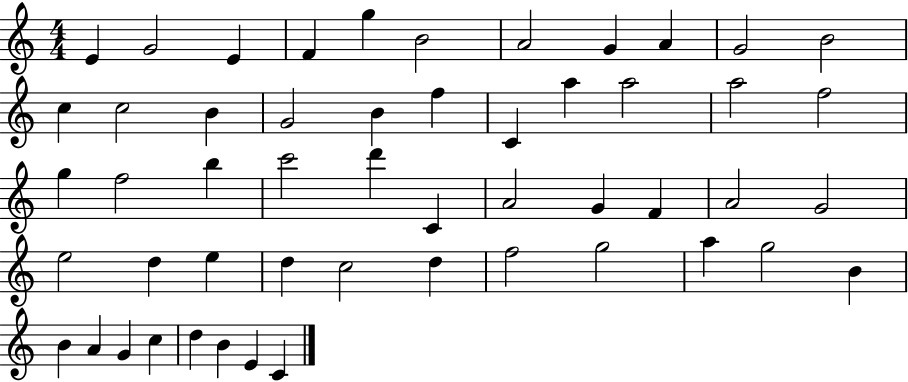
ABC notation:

X:1
T:
M:4/4
L:1/8
K:C
E2 G4 E2 | F2 g2 B4 | A4 G2 A2 | G4 B4 |
c2 c4 B2 | G4 B2 f2 | C2 a2 a4 | a4 f4 |
g2 f4 b2 | c'4 d'2 C2 | A4 G2 F2 | A4 G4 |
e4 d2 e2 | d2 c4 d2 | f4 g4 | a2 g4 B2 |
B2 A2 G2 c2 | d2 B2 E2 C2 |]